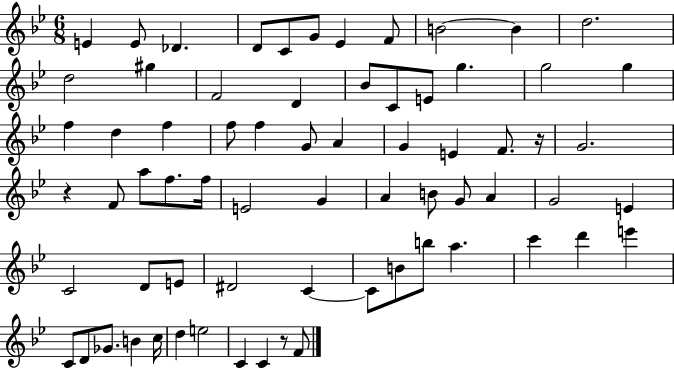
{
  \clef treble
  \numericTimeSignature
  \time 6/8
  \key bes \major
  e'4 e'8 des'4. | d'8 c'8 g'8 ees'4 f'8 | b'2~ b'4 | d''2. | \break d''2 gis''4 | f'2 d'4 | bes'8 c'8 e'8 g''4. | g''2 g''4 | \break f''4 d''4 f''4 | f''8 f''4 g'8 a'4 | g'4 e'4 f'8. r16 | g'2. | \break r4 f'8 a''8 f''8. f''16 | e'2 g'4 | a'4 b'8 g'8 a'4 | g'2 e'4 | \break c'2 d'8 e'8 | dis'2 c'4~ | c'8 b'8 b''8 a''4. | c'''4 d'''4 e'''4 | \break c'8 d'8 ges'8. b'4 c''16 | d''4 e''2 | c'4 c'4 r8 f'8 | \bar "|."
}